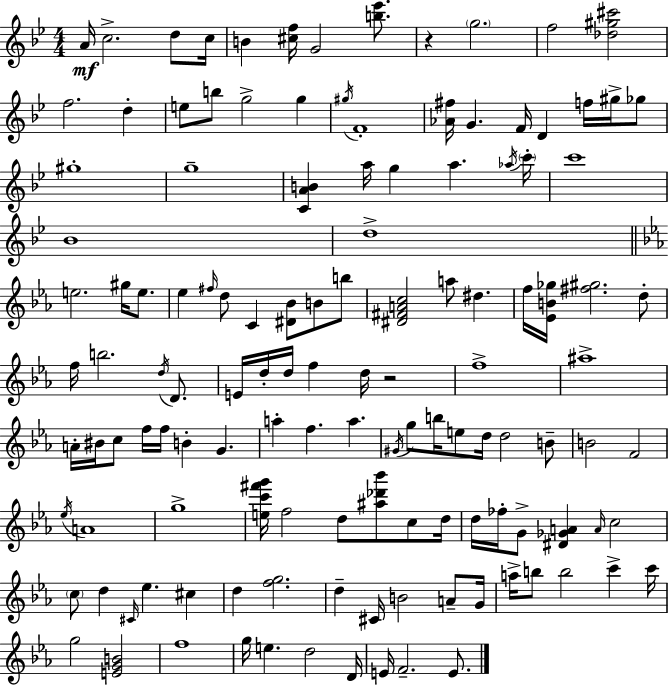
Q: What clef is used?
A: treble